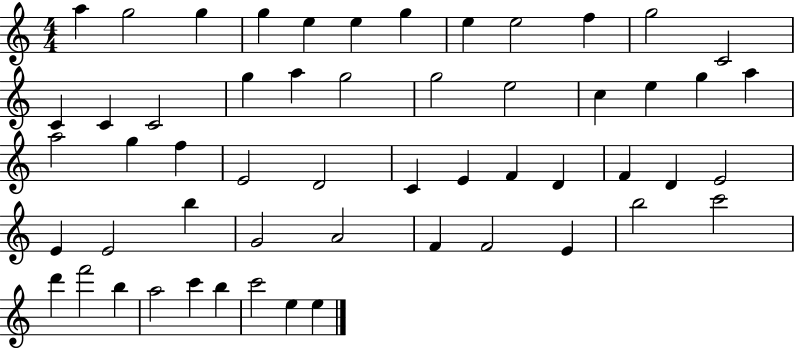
A5/q G5/h G5/q G5/q E5/q E5/q G5/q E5/q E5/h F5/q G5/h C4/h C4/q C4/q C4/h G5/q A5/q G5/h G5/h E5/h C5/q E5/q G5/q A5/q A5/h G5/q F5/q E4/h D4/h C4/q E4/q F4/q D4/q F4/q D4/q E4/h E4/q E4/h B5/q G4/h A4/h F4/q F4/h E4/q B5/h C6/h D6/q F6/h B5/q A5/h C6/q B5/q C6/h E5/q E5/q